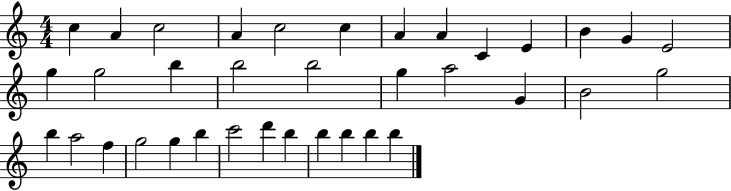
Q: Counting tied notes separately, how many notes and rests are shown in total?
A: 36